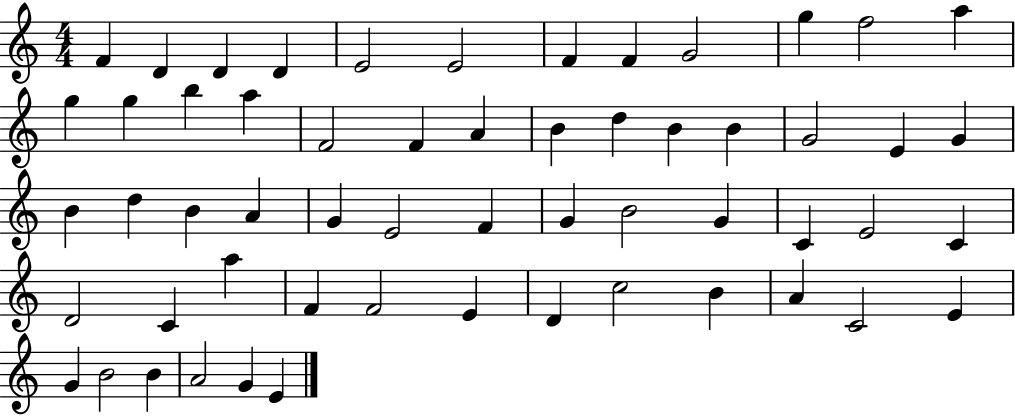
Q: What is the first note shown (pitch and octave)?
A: F4